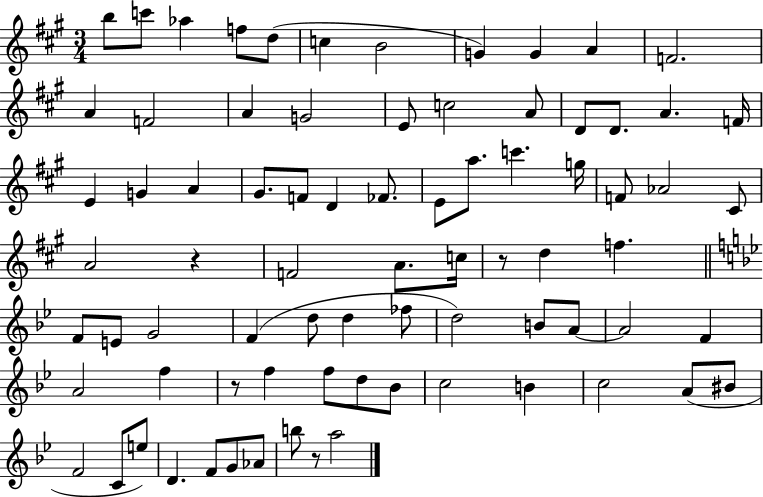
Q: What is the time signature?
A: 3/4